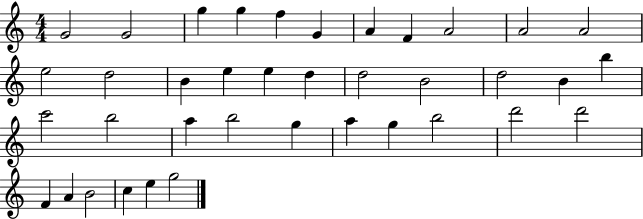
{
  \clef treble
  \numericTimeSignature
  \time 4/4
  \key c \major
  g'2 g'2 | g''4 g''4 f''4 g'4 | a'4 f'4 a'2 | a'2 a'2 | \break e''2 d''2 | b'4 e''4 e''4 d''4 | d''2 b'2 | d''2 b'4 b''4 | \break c'''2 b''2 | a''4 b''2 g''4 | a''4 g''4 b''2 | d'''2 d'''2 | \break f'4 a'4 b'2 | c''4 e''4 g''2 | \bar "|."
}